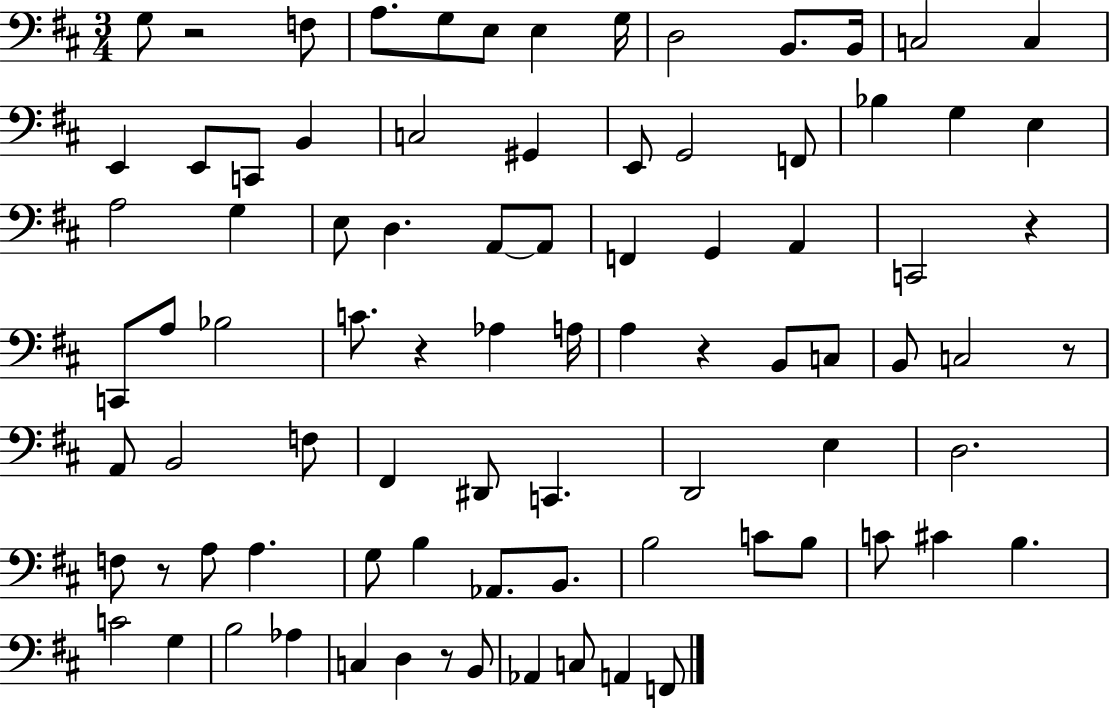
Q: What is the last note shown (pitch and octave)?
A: F2